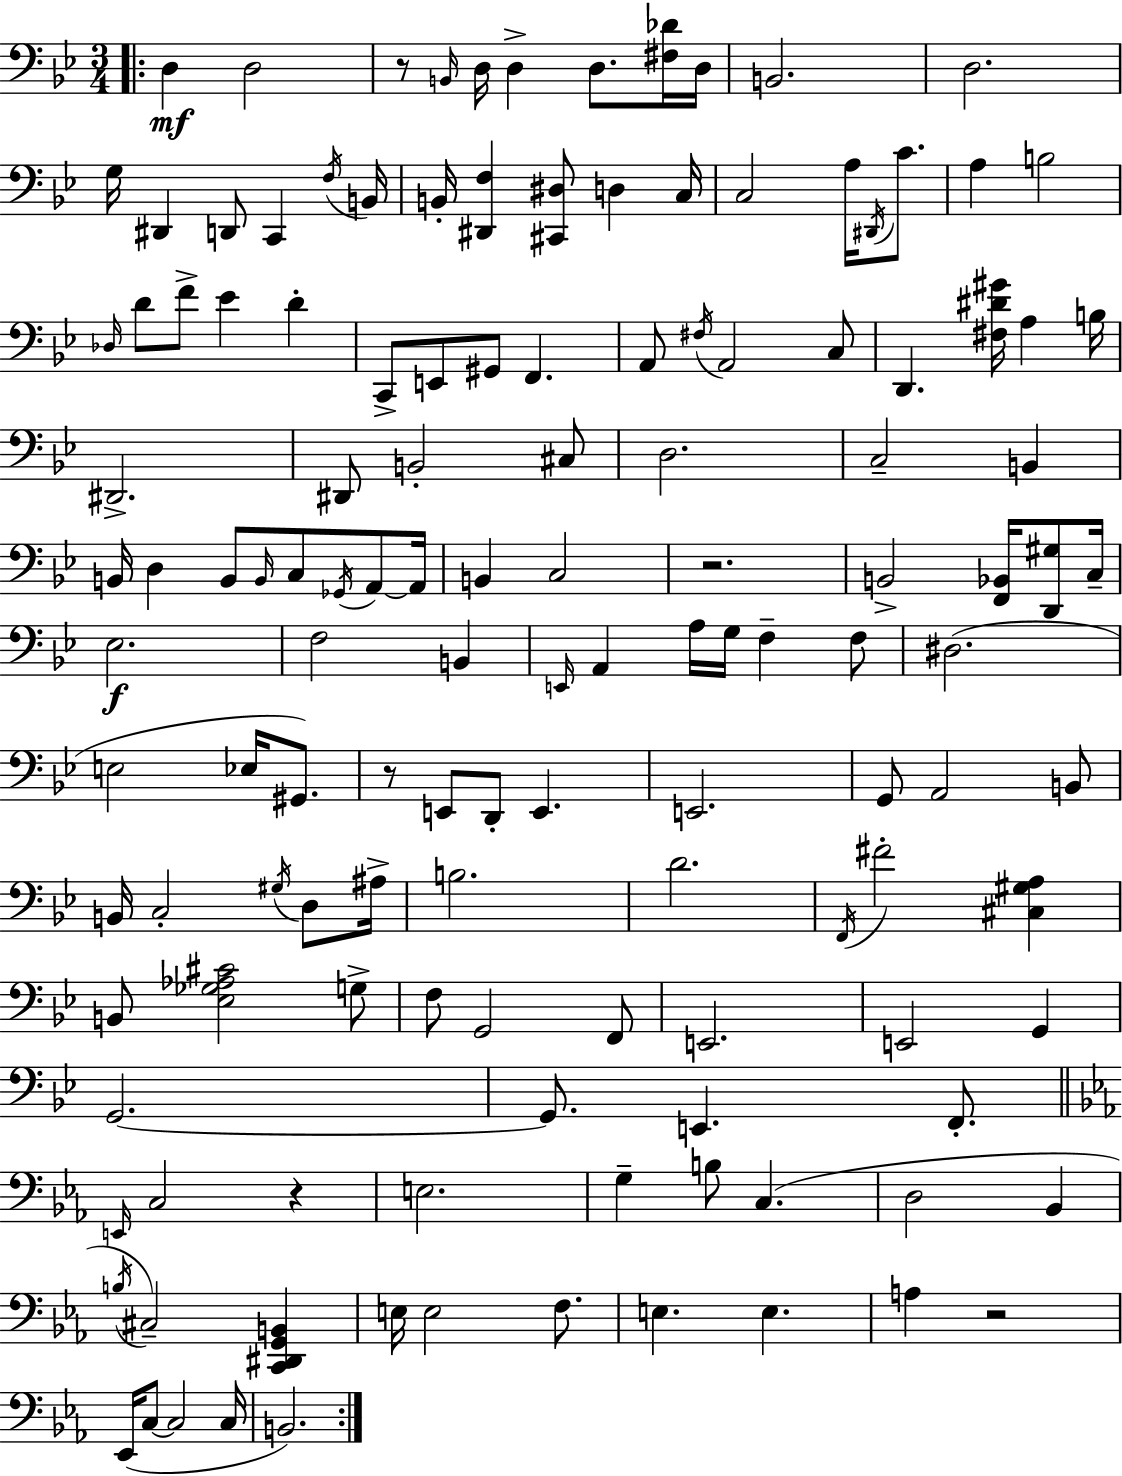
X:1
T:
M:3/4
L:1/8
K:Bb clef=bass
|: !mf!D,2 D,4 | z {=B,,/2} D,/2 !accent!D,2 D,3/2 [^F,_D]/2 =D,/2 | =B,,6 | D,6 |
G,/2 ^D,,2 =D,, C,,2 {/F,/2} =B,,/2 | .=B,,/2 [^D,,F,]2 [^C,,^D,] =D,2 =C,/2 | C,4 A,/2 {/^D,,/2} C3/2 | A,2 =B,4 |
{_D,/2} =D !accent!F E2 .=D2 | !accent!C,, =E,, ^G,, F,,3 | A,, {/^F,/2} A,,4 C, | D,,3 [^F,^D^G]/2 A,2 =B,/2 |
!accent!^D,,6 | ^D,, .=B,,4 ^C, | D,6 | !tenuto!C,4 =B,,2 |
=B,,/2 D,2 =B,, {=B,,/2} C, {/_G,,/2} A,,- A,,/2 | =B,,2 C,4 | z6 | !accent!=B,,4 [F,,_B,,]/2 [D,,^G,] !tenuto!C,/2 |
!f!E,6 | F,4 =B,,2 | {=E,,/2} A,,2 A,/2 G,/2 !tenuto!F,2 F, | (^D,6 |
=E,4 _E,/2 ^G,,3/2) | z =E,, .D,, =E,,3 | =E,,6 | G,, A,,4 =B,, |
=B,,/2 .C,4 {/^G,/2} D, !accent!^A,/2 | =B,6 | D6 | {/F,,/2} .^F4 [^C,^G,A,]2 |
=B,, [E,_G,_A,^C]4 !accent!=G, | F, G,,4 F,, | =E,,6 | =E,,4 G,,2 |
G,,6- | G,,3/2 =E,,3 .F,,3/2 ||
K:Eb clef=bass
{=E,,/2} C,4 z2 | =E,6 | !tenuto!G,2 =B, (C,3 | D,4 B,,2 |
{/=B,/2} !tenuto!^C,4) [=C,,^D,,G,,=B,,]2 | =E,/2 =E,4 F,3/2 | =E,3 =E,3 | =A,2 z4 |
(E,,/2 C,- C,4 C,/2 | =B,,6) :|